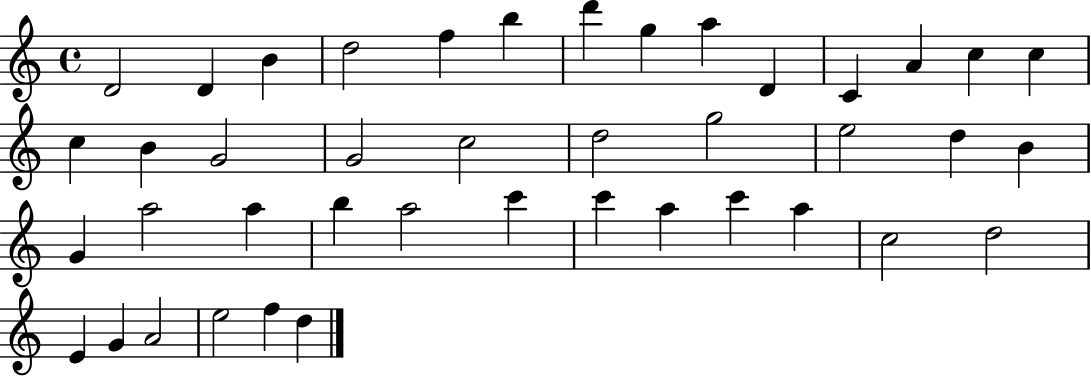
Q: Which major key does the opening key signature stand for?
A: C major